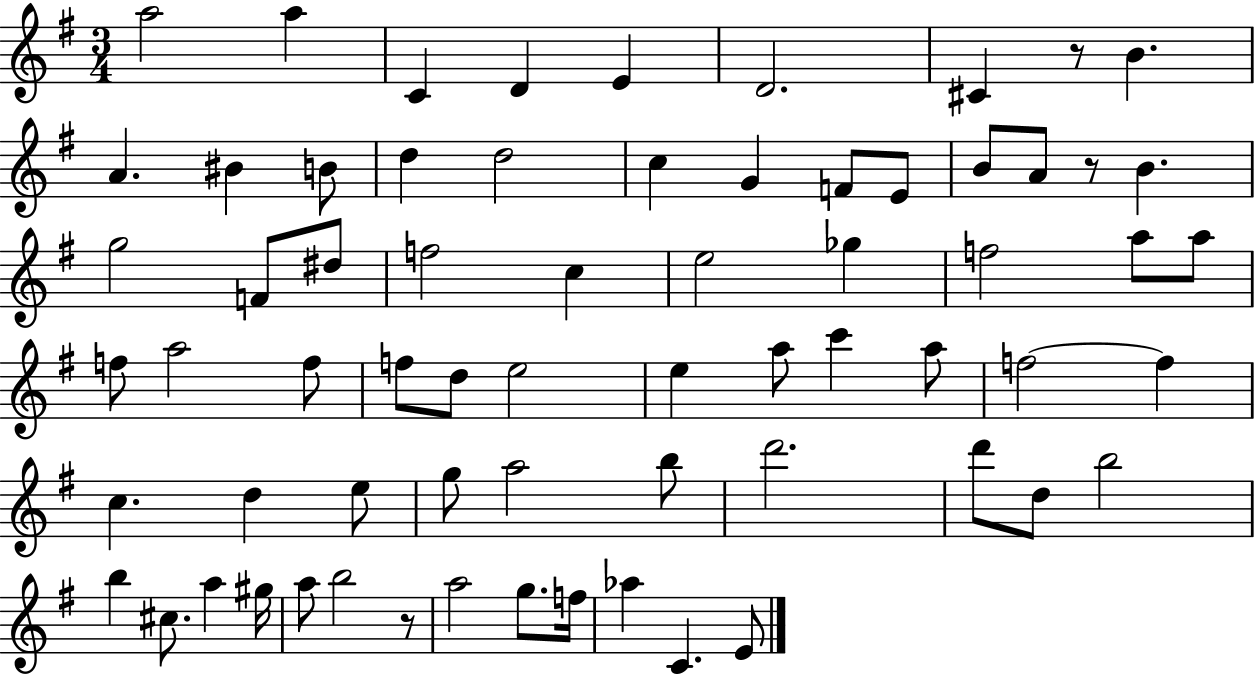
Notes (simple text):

A5/h A5/q C4/q D4/q E4/q D4/h. C#4/q R/e B4/q. A4/q. B#4/q B4/e D5/q D5/h C5/q G4/q F4/e E4/e B4/e A4/e R/e B4/q. G5/h F4/e D#5/e F5/h C5/q E5/h Gb5/q F5/h A5/e A5/e F5/e A5/h F5/e F5/e D5/e E5/h E5/q A5/e C6/q A5/e F5/h F5/q C5/q. D5/q E5/e G5/e A5/h B5/e D6/h. D6/e D5/e B5/h B5/q C#5/e. A5/q G#5/s A5/e B5/h R/e A5/h G5/e. F5/s Ab5/q C4/q. E4/e